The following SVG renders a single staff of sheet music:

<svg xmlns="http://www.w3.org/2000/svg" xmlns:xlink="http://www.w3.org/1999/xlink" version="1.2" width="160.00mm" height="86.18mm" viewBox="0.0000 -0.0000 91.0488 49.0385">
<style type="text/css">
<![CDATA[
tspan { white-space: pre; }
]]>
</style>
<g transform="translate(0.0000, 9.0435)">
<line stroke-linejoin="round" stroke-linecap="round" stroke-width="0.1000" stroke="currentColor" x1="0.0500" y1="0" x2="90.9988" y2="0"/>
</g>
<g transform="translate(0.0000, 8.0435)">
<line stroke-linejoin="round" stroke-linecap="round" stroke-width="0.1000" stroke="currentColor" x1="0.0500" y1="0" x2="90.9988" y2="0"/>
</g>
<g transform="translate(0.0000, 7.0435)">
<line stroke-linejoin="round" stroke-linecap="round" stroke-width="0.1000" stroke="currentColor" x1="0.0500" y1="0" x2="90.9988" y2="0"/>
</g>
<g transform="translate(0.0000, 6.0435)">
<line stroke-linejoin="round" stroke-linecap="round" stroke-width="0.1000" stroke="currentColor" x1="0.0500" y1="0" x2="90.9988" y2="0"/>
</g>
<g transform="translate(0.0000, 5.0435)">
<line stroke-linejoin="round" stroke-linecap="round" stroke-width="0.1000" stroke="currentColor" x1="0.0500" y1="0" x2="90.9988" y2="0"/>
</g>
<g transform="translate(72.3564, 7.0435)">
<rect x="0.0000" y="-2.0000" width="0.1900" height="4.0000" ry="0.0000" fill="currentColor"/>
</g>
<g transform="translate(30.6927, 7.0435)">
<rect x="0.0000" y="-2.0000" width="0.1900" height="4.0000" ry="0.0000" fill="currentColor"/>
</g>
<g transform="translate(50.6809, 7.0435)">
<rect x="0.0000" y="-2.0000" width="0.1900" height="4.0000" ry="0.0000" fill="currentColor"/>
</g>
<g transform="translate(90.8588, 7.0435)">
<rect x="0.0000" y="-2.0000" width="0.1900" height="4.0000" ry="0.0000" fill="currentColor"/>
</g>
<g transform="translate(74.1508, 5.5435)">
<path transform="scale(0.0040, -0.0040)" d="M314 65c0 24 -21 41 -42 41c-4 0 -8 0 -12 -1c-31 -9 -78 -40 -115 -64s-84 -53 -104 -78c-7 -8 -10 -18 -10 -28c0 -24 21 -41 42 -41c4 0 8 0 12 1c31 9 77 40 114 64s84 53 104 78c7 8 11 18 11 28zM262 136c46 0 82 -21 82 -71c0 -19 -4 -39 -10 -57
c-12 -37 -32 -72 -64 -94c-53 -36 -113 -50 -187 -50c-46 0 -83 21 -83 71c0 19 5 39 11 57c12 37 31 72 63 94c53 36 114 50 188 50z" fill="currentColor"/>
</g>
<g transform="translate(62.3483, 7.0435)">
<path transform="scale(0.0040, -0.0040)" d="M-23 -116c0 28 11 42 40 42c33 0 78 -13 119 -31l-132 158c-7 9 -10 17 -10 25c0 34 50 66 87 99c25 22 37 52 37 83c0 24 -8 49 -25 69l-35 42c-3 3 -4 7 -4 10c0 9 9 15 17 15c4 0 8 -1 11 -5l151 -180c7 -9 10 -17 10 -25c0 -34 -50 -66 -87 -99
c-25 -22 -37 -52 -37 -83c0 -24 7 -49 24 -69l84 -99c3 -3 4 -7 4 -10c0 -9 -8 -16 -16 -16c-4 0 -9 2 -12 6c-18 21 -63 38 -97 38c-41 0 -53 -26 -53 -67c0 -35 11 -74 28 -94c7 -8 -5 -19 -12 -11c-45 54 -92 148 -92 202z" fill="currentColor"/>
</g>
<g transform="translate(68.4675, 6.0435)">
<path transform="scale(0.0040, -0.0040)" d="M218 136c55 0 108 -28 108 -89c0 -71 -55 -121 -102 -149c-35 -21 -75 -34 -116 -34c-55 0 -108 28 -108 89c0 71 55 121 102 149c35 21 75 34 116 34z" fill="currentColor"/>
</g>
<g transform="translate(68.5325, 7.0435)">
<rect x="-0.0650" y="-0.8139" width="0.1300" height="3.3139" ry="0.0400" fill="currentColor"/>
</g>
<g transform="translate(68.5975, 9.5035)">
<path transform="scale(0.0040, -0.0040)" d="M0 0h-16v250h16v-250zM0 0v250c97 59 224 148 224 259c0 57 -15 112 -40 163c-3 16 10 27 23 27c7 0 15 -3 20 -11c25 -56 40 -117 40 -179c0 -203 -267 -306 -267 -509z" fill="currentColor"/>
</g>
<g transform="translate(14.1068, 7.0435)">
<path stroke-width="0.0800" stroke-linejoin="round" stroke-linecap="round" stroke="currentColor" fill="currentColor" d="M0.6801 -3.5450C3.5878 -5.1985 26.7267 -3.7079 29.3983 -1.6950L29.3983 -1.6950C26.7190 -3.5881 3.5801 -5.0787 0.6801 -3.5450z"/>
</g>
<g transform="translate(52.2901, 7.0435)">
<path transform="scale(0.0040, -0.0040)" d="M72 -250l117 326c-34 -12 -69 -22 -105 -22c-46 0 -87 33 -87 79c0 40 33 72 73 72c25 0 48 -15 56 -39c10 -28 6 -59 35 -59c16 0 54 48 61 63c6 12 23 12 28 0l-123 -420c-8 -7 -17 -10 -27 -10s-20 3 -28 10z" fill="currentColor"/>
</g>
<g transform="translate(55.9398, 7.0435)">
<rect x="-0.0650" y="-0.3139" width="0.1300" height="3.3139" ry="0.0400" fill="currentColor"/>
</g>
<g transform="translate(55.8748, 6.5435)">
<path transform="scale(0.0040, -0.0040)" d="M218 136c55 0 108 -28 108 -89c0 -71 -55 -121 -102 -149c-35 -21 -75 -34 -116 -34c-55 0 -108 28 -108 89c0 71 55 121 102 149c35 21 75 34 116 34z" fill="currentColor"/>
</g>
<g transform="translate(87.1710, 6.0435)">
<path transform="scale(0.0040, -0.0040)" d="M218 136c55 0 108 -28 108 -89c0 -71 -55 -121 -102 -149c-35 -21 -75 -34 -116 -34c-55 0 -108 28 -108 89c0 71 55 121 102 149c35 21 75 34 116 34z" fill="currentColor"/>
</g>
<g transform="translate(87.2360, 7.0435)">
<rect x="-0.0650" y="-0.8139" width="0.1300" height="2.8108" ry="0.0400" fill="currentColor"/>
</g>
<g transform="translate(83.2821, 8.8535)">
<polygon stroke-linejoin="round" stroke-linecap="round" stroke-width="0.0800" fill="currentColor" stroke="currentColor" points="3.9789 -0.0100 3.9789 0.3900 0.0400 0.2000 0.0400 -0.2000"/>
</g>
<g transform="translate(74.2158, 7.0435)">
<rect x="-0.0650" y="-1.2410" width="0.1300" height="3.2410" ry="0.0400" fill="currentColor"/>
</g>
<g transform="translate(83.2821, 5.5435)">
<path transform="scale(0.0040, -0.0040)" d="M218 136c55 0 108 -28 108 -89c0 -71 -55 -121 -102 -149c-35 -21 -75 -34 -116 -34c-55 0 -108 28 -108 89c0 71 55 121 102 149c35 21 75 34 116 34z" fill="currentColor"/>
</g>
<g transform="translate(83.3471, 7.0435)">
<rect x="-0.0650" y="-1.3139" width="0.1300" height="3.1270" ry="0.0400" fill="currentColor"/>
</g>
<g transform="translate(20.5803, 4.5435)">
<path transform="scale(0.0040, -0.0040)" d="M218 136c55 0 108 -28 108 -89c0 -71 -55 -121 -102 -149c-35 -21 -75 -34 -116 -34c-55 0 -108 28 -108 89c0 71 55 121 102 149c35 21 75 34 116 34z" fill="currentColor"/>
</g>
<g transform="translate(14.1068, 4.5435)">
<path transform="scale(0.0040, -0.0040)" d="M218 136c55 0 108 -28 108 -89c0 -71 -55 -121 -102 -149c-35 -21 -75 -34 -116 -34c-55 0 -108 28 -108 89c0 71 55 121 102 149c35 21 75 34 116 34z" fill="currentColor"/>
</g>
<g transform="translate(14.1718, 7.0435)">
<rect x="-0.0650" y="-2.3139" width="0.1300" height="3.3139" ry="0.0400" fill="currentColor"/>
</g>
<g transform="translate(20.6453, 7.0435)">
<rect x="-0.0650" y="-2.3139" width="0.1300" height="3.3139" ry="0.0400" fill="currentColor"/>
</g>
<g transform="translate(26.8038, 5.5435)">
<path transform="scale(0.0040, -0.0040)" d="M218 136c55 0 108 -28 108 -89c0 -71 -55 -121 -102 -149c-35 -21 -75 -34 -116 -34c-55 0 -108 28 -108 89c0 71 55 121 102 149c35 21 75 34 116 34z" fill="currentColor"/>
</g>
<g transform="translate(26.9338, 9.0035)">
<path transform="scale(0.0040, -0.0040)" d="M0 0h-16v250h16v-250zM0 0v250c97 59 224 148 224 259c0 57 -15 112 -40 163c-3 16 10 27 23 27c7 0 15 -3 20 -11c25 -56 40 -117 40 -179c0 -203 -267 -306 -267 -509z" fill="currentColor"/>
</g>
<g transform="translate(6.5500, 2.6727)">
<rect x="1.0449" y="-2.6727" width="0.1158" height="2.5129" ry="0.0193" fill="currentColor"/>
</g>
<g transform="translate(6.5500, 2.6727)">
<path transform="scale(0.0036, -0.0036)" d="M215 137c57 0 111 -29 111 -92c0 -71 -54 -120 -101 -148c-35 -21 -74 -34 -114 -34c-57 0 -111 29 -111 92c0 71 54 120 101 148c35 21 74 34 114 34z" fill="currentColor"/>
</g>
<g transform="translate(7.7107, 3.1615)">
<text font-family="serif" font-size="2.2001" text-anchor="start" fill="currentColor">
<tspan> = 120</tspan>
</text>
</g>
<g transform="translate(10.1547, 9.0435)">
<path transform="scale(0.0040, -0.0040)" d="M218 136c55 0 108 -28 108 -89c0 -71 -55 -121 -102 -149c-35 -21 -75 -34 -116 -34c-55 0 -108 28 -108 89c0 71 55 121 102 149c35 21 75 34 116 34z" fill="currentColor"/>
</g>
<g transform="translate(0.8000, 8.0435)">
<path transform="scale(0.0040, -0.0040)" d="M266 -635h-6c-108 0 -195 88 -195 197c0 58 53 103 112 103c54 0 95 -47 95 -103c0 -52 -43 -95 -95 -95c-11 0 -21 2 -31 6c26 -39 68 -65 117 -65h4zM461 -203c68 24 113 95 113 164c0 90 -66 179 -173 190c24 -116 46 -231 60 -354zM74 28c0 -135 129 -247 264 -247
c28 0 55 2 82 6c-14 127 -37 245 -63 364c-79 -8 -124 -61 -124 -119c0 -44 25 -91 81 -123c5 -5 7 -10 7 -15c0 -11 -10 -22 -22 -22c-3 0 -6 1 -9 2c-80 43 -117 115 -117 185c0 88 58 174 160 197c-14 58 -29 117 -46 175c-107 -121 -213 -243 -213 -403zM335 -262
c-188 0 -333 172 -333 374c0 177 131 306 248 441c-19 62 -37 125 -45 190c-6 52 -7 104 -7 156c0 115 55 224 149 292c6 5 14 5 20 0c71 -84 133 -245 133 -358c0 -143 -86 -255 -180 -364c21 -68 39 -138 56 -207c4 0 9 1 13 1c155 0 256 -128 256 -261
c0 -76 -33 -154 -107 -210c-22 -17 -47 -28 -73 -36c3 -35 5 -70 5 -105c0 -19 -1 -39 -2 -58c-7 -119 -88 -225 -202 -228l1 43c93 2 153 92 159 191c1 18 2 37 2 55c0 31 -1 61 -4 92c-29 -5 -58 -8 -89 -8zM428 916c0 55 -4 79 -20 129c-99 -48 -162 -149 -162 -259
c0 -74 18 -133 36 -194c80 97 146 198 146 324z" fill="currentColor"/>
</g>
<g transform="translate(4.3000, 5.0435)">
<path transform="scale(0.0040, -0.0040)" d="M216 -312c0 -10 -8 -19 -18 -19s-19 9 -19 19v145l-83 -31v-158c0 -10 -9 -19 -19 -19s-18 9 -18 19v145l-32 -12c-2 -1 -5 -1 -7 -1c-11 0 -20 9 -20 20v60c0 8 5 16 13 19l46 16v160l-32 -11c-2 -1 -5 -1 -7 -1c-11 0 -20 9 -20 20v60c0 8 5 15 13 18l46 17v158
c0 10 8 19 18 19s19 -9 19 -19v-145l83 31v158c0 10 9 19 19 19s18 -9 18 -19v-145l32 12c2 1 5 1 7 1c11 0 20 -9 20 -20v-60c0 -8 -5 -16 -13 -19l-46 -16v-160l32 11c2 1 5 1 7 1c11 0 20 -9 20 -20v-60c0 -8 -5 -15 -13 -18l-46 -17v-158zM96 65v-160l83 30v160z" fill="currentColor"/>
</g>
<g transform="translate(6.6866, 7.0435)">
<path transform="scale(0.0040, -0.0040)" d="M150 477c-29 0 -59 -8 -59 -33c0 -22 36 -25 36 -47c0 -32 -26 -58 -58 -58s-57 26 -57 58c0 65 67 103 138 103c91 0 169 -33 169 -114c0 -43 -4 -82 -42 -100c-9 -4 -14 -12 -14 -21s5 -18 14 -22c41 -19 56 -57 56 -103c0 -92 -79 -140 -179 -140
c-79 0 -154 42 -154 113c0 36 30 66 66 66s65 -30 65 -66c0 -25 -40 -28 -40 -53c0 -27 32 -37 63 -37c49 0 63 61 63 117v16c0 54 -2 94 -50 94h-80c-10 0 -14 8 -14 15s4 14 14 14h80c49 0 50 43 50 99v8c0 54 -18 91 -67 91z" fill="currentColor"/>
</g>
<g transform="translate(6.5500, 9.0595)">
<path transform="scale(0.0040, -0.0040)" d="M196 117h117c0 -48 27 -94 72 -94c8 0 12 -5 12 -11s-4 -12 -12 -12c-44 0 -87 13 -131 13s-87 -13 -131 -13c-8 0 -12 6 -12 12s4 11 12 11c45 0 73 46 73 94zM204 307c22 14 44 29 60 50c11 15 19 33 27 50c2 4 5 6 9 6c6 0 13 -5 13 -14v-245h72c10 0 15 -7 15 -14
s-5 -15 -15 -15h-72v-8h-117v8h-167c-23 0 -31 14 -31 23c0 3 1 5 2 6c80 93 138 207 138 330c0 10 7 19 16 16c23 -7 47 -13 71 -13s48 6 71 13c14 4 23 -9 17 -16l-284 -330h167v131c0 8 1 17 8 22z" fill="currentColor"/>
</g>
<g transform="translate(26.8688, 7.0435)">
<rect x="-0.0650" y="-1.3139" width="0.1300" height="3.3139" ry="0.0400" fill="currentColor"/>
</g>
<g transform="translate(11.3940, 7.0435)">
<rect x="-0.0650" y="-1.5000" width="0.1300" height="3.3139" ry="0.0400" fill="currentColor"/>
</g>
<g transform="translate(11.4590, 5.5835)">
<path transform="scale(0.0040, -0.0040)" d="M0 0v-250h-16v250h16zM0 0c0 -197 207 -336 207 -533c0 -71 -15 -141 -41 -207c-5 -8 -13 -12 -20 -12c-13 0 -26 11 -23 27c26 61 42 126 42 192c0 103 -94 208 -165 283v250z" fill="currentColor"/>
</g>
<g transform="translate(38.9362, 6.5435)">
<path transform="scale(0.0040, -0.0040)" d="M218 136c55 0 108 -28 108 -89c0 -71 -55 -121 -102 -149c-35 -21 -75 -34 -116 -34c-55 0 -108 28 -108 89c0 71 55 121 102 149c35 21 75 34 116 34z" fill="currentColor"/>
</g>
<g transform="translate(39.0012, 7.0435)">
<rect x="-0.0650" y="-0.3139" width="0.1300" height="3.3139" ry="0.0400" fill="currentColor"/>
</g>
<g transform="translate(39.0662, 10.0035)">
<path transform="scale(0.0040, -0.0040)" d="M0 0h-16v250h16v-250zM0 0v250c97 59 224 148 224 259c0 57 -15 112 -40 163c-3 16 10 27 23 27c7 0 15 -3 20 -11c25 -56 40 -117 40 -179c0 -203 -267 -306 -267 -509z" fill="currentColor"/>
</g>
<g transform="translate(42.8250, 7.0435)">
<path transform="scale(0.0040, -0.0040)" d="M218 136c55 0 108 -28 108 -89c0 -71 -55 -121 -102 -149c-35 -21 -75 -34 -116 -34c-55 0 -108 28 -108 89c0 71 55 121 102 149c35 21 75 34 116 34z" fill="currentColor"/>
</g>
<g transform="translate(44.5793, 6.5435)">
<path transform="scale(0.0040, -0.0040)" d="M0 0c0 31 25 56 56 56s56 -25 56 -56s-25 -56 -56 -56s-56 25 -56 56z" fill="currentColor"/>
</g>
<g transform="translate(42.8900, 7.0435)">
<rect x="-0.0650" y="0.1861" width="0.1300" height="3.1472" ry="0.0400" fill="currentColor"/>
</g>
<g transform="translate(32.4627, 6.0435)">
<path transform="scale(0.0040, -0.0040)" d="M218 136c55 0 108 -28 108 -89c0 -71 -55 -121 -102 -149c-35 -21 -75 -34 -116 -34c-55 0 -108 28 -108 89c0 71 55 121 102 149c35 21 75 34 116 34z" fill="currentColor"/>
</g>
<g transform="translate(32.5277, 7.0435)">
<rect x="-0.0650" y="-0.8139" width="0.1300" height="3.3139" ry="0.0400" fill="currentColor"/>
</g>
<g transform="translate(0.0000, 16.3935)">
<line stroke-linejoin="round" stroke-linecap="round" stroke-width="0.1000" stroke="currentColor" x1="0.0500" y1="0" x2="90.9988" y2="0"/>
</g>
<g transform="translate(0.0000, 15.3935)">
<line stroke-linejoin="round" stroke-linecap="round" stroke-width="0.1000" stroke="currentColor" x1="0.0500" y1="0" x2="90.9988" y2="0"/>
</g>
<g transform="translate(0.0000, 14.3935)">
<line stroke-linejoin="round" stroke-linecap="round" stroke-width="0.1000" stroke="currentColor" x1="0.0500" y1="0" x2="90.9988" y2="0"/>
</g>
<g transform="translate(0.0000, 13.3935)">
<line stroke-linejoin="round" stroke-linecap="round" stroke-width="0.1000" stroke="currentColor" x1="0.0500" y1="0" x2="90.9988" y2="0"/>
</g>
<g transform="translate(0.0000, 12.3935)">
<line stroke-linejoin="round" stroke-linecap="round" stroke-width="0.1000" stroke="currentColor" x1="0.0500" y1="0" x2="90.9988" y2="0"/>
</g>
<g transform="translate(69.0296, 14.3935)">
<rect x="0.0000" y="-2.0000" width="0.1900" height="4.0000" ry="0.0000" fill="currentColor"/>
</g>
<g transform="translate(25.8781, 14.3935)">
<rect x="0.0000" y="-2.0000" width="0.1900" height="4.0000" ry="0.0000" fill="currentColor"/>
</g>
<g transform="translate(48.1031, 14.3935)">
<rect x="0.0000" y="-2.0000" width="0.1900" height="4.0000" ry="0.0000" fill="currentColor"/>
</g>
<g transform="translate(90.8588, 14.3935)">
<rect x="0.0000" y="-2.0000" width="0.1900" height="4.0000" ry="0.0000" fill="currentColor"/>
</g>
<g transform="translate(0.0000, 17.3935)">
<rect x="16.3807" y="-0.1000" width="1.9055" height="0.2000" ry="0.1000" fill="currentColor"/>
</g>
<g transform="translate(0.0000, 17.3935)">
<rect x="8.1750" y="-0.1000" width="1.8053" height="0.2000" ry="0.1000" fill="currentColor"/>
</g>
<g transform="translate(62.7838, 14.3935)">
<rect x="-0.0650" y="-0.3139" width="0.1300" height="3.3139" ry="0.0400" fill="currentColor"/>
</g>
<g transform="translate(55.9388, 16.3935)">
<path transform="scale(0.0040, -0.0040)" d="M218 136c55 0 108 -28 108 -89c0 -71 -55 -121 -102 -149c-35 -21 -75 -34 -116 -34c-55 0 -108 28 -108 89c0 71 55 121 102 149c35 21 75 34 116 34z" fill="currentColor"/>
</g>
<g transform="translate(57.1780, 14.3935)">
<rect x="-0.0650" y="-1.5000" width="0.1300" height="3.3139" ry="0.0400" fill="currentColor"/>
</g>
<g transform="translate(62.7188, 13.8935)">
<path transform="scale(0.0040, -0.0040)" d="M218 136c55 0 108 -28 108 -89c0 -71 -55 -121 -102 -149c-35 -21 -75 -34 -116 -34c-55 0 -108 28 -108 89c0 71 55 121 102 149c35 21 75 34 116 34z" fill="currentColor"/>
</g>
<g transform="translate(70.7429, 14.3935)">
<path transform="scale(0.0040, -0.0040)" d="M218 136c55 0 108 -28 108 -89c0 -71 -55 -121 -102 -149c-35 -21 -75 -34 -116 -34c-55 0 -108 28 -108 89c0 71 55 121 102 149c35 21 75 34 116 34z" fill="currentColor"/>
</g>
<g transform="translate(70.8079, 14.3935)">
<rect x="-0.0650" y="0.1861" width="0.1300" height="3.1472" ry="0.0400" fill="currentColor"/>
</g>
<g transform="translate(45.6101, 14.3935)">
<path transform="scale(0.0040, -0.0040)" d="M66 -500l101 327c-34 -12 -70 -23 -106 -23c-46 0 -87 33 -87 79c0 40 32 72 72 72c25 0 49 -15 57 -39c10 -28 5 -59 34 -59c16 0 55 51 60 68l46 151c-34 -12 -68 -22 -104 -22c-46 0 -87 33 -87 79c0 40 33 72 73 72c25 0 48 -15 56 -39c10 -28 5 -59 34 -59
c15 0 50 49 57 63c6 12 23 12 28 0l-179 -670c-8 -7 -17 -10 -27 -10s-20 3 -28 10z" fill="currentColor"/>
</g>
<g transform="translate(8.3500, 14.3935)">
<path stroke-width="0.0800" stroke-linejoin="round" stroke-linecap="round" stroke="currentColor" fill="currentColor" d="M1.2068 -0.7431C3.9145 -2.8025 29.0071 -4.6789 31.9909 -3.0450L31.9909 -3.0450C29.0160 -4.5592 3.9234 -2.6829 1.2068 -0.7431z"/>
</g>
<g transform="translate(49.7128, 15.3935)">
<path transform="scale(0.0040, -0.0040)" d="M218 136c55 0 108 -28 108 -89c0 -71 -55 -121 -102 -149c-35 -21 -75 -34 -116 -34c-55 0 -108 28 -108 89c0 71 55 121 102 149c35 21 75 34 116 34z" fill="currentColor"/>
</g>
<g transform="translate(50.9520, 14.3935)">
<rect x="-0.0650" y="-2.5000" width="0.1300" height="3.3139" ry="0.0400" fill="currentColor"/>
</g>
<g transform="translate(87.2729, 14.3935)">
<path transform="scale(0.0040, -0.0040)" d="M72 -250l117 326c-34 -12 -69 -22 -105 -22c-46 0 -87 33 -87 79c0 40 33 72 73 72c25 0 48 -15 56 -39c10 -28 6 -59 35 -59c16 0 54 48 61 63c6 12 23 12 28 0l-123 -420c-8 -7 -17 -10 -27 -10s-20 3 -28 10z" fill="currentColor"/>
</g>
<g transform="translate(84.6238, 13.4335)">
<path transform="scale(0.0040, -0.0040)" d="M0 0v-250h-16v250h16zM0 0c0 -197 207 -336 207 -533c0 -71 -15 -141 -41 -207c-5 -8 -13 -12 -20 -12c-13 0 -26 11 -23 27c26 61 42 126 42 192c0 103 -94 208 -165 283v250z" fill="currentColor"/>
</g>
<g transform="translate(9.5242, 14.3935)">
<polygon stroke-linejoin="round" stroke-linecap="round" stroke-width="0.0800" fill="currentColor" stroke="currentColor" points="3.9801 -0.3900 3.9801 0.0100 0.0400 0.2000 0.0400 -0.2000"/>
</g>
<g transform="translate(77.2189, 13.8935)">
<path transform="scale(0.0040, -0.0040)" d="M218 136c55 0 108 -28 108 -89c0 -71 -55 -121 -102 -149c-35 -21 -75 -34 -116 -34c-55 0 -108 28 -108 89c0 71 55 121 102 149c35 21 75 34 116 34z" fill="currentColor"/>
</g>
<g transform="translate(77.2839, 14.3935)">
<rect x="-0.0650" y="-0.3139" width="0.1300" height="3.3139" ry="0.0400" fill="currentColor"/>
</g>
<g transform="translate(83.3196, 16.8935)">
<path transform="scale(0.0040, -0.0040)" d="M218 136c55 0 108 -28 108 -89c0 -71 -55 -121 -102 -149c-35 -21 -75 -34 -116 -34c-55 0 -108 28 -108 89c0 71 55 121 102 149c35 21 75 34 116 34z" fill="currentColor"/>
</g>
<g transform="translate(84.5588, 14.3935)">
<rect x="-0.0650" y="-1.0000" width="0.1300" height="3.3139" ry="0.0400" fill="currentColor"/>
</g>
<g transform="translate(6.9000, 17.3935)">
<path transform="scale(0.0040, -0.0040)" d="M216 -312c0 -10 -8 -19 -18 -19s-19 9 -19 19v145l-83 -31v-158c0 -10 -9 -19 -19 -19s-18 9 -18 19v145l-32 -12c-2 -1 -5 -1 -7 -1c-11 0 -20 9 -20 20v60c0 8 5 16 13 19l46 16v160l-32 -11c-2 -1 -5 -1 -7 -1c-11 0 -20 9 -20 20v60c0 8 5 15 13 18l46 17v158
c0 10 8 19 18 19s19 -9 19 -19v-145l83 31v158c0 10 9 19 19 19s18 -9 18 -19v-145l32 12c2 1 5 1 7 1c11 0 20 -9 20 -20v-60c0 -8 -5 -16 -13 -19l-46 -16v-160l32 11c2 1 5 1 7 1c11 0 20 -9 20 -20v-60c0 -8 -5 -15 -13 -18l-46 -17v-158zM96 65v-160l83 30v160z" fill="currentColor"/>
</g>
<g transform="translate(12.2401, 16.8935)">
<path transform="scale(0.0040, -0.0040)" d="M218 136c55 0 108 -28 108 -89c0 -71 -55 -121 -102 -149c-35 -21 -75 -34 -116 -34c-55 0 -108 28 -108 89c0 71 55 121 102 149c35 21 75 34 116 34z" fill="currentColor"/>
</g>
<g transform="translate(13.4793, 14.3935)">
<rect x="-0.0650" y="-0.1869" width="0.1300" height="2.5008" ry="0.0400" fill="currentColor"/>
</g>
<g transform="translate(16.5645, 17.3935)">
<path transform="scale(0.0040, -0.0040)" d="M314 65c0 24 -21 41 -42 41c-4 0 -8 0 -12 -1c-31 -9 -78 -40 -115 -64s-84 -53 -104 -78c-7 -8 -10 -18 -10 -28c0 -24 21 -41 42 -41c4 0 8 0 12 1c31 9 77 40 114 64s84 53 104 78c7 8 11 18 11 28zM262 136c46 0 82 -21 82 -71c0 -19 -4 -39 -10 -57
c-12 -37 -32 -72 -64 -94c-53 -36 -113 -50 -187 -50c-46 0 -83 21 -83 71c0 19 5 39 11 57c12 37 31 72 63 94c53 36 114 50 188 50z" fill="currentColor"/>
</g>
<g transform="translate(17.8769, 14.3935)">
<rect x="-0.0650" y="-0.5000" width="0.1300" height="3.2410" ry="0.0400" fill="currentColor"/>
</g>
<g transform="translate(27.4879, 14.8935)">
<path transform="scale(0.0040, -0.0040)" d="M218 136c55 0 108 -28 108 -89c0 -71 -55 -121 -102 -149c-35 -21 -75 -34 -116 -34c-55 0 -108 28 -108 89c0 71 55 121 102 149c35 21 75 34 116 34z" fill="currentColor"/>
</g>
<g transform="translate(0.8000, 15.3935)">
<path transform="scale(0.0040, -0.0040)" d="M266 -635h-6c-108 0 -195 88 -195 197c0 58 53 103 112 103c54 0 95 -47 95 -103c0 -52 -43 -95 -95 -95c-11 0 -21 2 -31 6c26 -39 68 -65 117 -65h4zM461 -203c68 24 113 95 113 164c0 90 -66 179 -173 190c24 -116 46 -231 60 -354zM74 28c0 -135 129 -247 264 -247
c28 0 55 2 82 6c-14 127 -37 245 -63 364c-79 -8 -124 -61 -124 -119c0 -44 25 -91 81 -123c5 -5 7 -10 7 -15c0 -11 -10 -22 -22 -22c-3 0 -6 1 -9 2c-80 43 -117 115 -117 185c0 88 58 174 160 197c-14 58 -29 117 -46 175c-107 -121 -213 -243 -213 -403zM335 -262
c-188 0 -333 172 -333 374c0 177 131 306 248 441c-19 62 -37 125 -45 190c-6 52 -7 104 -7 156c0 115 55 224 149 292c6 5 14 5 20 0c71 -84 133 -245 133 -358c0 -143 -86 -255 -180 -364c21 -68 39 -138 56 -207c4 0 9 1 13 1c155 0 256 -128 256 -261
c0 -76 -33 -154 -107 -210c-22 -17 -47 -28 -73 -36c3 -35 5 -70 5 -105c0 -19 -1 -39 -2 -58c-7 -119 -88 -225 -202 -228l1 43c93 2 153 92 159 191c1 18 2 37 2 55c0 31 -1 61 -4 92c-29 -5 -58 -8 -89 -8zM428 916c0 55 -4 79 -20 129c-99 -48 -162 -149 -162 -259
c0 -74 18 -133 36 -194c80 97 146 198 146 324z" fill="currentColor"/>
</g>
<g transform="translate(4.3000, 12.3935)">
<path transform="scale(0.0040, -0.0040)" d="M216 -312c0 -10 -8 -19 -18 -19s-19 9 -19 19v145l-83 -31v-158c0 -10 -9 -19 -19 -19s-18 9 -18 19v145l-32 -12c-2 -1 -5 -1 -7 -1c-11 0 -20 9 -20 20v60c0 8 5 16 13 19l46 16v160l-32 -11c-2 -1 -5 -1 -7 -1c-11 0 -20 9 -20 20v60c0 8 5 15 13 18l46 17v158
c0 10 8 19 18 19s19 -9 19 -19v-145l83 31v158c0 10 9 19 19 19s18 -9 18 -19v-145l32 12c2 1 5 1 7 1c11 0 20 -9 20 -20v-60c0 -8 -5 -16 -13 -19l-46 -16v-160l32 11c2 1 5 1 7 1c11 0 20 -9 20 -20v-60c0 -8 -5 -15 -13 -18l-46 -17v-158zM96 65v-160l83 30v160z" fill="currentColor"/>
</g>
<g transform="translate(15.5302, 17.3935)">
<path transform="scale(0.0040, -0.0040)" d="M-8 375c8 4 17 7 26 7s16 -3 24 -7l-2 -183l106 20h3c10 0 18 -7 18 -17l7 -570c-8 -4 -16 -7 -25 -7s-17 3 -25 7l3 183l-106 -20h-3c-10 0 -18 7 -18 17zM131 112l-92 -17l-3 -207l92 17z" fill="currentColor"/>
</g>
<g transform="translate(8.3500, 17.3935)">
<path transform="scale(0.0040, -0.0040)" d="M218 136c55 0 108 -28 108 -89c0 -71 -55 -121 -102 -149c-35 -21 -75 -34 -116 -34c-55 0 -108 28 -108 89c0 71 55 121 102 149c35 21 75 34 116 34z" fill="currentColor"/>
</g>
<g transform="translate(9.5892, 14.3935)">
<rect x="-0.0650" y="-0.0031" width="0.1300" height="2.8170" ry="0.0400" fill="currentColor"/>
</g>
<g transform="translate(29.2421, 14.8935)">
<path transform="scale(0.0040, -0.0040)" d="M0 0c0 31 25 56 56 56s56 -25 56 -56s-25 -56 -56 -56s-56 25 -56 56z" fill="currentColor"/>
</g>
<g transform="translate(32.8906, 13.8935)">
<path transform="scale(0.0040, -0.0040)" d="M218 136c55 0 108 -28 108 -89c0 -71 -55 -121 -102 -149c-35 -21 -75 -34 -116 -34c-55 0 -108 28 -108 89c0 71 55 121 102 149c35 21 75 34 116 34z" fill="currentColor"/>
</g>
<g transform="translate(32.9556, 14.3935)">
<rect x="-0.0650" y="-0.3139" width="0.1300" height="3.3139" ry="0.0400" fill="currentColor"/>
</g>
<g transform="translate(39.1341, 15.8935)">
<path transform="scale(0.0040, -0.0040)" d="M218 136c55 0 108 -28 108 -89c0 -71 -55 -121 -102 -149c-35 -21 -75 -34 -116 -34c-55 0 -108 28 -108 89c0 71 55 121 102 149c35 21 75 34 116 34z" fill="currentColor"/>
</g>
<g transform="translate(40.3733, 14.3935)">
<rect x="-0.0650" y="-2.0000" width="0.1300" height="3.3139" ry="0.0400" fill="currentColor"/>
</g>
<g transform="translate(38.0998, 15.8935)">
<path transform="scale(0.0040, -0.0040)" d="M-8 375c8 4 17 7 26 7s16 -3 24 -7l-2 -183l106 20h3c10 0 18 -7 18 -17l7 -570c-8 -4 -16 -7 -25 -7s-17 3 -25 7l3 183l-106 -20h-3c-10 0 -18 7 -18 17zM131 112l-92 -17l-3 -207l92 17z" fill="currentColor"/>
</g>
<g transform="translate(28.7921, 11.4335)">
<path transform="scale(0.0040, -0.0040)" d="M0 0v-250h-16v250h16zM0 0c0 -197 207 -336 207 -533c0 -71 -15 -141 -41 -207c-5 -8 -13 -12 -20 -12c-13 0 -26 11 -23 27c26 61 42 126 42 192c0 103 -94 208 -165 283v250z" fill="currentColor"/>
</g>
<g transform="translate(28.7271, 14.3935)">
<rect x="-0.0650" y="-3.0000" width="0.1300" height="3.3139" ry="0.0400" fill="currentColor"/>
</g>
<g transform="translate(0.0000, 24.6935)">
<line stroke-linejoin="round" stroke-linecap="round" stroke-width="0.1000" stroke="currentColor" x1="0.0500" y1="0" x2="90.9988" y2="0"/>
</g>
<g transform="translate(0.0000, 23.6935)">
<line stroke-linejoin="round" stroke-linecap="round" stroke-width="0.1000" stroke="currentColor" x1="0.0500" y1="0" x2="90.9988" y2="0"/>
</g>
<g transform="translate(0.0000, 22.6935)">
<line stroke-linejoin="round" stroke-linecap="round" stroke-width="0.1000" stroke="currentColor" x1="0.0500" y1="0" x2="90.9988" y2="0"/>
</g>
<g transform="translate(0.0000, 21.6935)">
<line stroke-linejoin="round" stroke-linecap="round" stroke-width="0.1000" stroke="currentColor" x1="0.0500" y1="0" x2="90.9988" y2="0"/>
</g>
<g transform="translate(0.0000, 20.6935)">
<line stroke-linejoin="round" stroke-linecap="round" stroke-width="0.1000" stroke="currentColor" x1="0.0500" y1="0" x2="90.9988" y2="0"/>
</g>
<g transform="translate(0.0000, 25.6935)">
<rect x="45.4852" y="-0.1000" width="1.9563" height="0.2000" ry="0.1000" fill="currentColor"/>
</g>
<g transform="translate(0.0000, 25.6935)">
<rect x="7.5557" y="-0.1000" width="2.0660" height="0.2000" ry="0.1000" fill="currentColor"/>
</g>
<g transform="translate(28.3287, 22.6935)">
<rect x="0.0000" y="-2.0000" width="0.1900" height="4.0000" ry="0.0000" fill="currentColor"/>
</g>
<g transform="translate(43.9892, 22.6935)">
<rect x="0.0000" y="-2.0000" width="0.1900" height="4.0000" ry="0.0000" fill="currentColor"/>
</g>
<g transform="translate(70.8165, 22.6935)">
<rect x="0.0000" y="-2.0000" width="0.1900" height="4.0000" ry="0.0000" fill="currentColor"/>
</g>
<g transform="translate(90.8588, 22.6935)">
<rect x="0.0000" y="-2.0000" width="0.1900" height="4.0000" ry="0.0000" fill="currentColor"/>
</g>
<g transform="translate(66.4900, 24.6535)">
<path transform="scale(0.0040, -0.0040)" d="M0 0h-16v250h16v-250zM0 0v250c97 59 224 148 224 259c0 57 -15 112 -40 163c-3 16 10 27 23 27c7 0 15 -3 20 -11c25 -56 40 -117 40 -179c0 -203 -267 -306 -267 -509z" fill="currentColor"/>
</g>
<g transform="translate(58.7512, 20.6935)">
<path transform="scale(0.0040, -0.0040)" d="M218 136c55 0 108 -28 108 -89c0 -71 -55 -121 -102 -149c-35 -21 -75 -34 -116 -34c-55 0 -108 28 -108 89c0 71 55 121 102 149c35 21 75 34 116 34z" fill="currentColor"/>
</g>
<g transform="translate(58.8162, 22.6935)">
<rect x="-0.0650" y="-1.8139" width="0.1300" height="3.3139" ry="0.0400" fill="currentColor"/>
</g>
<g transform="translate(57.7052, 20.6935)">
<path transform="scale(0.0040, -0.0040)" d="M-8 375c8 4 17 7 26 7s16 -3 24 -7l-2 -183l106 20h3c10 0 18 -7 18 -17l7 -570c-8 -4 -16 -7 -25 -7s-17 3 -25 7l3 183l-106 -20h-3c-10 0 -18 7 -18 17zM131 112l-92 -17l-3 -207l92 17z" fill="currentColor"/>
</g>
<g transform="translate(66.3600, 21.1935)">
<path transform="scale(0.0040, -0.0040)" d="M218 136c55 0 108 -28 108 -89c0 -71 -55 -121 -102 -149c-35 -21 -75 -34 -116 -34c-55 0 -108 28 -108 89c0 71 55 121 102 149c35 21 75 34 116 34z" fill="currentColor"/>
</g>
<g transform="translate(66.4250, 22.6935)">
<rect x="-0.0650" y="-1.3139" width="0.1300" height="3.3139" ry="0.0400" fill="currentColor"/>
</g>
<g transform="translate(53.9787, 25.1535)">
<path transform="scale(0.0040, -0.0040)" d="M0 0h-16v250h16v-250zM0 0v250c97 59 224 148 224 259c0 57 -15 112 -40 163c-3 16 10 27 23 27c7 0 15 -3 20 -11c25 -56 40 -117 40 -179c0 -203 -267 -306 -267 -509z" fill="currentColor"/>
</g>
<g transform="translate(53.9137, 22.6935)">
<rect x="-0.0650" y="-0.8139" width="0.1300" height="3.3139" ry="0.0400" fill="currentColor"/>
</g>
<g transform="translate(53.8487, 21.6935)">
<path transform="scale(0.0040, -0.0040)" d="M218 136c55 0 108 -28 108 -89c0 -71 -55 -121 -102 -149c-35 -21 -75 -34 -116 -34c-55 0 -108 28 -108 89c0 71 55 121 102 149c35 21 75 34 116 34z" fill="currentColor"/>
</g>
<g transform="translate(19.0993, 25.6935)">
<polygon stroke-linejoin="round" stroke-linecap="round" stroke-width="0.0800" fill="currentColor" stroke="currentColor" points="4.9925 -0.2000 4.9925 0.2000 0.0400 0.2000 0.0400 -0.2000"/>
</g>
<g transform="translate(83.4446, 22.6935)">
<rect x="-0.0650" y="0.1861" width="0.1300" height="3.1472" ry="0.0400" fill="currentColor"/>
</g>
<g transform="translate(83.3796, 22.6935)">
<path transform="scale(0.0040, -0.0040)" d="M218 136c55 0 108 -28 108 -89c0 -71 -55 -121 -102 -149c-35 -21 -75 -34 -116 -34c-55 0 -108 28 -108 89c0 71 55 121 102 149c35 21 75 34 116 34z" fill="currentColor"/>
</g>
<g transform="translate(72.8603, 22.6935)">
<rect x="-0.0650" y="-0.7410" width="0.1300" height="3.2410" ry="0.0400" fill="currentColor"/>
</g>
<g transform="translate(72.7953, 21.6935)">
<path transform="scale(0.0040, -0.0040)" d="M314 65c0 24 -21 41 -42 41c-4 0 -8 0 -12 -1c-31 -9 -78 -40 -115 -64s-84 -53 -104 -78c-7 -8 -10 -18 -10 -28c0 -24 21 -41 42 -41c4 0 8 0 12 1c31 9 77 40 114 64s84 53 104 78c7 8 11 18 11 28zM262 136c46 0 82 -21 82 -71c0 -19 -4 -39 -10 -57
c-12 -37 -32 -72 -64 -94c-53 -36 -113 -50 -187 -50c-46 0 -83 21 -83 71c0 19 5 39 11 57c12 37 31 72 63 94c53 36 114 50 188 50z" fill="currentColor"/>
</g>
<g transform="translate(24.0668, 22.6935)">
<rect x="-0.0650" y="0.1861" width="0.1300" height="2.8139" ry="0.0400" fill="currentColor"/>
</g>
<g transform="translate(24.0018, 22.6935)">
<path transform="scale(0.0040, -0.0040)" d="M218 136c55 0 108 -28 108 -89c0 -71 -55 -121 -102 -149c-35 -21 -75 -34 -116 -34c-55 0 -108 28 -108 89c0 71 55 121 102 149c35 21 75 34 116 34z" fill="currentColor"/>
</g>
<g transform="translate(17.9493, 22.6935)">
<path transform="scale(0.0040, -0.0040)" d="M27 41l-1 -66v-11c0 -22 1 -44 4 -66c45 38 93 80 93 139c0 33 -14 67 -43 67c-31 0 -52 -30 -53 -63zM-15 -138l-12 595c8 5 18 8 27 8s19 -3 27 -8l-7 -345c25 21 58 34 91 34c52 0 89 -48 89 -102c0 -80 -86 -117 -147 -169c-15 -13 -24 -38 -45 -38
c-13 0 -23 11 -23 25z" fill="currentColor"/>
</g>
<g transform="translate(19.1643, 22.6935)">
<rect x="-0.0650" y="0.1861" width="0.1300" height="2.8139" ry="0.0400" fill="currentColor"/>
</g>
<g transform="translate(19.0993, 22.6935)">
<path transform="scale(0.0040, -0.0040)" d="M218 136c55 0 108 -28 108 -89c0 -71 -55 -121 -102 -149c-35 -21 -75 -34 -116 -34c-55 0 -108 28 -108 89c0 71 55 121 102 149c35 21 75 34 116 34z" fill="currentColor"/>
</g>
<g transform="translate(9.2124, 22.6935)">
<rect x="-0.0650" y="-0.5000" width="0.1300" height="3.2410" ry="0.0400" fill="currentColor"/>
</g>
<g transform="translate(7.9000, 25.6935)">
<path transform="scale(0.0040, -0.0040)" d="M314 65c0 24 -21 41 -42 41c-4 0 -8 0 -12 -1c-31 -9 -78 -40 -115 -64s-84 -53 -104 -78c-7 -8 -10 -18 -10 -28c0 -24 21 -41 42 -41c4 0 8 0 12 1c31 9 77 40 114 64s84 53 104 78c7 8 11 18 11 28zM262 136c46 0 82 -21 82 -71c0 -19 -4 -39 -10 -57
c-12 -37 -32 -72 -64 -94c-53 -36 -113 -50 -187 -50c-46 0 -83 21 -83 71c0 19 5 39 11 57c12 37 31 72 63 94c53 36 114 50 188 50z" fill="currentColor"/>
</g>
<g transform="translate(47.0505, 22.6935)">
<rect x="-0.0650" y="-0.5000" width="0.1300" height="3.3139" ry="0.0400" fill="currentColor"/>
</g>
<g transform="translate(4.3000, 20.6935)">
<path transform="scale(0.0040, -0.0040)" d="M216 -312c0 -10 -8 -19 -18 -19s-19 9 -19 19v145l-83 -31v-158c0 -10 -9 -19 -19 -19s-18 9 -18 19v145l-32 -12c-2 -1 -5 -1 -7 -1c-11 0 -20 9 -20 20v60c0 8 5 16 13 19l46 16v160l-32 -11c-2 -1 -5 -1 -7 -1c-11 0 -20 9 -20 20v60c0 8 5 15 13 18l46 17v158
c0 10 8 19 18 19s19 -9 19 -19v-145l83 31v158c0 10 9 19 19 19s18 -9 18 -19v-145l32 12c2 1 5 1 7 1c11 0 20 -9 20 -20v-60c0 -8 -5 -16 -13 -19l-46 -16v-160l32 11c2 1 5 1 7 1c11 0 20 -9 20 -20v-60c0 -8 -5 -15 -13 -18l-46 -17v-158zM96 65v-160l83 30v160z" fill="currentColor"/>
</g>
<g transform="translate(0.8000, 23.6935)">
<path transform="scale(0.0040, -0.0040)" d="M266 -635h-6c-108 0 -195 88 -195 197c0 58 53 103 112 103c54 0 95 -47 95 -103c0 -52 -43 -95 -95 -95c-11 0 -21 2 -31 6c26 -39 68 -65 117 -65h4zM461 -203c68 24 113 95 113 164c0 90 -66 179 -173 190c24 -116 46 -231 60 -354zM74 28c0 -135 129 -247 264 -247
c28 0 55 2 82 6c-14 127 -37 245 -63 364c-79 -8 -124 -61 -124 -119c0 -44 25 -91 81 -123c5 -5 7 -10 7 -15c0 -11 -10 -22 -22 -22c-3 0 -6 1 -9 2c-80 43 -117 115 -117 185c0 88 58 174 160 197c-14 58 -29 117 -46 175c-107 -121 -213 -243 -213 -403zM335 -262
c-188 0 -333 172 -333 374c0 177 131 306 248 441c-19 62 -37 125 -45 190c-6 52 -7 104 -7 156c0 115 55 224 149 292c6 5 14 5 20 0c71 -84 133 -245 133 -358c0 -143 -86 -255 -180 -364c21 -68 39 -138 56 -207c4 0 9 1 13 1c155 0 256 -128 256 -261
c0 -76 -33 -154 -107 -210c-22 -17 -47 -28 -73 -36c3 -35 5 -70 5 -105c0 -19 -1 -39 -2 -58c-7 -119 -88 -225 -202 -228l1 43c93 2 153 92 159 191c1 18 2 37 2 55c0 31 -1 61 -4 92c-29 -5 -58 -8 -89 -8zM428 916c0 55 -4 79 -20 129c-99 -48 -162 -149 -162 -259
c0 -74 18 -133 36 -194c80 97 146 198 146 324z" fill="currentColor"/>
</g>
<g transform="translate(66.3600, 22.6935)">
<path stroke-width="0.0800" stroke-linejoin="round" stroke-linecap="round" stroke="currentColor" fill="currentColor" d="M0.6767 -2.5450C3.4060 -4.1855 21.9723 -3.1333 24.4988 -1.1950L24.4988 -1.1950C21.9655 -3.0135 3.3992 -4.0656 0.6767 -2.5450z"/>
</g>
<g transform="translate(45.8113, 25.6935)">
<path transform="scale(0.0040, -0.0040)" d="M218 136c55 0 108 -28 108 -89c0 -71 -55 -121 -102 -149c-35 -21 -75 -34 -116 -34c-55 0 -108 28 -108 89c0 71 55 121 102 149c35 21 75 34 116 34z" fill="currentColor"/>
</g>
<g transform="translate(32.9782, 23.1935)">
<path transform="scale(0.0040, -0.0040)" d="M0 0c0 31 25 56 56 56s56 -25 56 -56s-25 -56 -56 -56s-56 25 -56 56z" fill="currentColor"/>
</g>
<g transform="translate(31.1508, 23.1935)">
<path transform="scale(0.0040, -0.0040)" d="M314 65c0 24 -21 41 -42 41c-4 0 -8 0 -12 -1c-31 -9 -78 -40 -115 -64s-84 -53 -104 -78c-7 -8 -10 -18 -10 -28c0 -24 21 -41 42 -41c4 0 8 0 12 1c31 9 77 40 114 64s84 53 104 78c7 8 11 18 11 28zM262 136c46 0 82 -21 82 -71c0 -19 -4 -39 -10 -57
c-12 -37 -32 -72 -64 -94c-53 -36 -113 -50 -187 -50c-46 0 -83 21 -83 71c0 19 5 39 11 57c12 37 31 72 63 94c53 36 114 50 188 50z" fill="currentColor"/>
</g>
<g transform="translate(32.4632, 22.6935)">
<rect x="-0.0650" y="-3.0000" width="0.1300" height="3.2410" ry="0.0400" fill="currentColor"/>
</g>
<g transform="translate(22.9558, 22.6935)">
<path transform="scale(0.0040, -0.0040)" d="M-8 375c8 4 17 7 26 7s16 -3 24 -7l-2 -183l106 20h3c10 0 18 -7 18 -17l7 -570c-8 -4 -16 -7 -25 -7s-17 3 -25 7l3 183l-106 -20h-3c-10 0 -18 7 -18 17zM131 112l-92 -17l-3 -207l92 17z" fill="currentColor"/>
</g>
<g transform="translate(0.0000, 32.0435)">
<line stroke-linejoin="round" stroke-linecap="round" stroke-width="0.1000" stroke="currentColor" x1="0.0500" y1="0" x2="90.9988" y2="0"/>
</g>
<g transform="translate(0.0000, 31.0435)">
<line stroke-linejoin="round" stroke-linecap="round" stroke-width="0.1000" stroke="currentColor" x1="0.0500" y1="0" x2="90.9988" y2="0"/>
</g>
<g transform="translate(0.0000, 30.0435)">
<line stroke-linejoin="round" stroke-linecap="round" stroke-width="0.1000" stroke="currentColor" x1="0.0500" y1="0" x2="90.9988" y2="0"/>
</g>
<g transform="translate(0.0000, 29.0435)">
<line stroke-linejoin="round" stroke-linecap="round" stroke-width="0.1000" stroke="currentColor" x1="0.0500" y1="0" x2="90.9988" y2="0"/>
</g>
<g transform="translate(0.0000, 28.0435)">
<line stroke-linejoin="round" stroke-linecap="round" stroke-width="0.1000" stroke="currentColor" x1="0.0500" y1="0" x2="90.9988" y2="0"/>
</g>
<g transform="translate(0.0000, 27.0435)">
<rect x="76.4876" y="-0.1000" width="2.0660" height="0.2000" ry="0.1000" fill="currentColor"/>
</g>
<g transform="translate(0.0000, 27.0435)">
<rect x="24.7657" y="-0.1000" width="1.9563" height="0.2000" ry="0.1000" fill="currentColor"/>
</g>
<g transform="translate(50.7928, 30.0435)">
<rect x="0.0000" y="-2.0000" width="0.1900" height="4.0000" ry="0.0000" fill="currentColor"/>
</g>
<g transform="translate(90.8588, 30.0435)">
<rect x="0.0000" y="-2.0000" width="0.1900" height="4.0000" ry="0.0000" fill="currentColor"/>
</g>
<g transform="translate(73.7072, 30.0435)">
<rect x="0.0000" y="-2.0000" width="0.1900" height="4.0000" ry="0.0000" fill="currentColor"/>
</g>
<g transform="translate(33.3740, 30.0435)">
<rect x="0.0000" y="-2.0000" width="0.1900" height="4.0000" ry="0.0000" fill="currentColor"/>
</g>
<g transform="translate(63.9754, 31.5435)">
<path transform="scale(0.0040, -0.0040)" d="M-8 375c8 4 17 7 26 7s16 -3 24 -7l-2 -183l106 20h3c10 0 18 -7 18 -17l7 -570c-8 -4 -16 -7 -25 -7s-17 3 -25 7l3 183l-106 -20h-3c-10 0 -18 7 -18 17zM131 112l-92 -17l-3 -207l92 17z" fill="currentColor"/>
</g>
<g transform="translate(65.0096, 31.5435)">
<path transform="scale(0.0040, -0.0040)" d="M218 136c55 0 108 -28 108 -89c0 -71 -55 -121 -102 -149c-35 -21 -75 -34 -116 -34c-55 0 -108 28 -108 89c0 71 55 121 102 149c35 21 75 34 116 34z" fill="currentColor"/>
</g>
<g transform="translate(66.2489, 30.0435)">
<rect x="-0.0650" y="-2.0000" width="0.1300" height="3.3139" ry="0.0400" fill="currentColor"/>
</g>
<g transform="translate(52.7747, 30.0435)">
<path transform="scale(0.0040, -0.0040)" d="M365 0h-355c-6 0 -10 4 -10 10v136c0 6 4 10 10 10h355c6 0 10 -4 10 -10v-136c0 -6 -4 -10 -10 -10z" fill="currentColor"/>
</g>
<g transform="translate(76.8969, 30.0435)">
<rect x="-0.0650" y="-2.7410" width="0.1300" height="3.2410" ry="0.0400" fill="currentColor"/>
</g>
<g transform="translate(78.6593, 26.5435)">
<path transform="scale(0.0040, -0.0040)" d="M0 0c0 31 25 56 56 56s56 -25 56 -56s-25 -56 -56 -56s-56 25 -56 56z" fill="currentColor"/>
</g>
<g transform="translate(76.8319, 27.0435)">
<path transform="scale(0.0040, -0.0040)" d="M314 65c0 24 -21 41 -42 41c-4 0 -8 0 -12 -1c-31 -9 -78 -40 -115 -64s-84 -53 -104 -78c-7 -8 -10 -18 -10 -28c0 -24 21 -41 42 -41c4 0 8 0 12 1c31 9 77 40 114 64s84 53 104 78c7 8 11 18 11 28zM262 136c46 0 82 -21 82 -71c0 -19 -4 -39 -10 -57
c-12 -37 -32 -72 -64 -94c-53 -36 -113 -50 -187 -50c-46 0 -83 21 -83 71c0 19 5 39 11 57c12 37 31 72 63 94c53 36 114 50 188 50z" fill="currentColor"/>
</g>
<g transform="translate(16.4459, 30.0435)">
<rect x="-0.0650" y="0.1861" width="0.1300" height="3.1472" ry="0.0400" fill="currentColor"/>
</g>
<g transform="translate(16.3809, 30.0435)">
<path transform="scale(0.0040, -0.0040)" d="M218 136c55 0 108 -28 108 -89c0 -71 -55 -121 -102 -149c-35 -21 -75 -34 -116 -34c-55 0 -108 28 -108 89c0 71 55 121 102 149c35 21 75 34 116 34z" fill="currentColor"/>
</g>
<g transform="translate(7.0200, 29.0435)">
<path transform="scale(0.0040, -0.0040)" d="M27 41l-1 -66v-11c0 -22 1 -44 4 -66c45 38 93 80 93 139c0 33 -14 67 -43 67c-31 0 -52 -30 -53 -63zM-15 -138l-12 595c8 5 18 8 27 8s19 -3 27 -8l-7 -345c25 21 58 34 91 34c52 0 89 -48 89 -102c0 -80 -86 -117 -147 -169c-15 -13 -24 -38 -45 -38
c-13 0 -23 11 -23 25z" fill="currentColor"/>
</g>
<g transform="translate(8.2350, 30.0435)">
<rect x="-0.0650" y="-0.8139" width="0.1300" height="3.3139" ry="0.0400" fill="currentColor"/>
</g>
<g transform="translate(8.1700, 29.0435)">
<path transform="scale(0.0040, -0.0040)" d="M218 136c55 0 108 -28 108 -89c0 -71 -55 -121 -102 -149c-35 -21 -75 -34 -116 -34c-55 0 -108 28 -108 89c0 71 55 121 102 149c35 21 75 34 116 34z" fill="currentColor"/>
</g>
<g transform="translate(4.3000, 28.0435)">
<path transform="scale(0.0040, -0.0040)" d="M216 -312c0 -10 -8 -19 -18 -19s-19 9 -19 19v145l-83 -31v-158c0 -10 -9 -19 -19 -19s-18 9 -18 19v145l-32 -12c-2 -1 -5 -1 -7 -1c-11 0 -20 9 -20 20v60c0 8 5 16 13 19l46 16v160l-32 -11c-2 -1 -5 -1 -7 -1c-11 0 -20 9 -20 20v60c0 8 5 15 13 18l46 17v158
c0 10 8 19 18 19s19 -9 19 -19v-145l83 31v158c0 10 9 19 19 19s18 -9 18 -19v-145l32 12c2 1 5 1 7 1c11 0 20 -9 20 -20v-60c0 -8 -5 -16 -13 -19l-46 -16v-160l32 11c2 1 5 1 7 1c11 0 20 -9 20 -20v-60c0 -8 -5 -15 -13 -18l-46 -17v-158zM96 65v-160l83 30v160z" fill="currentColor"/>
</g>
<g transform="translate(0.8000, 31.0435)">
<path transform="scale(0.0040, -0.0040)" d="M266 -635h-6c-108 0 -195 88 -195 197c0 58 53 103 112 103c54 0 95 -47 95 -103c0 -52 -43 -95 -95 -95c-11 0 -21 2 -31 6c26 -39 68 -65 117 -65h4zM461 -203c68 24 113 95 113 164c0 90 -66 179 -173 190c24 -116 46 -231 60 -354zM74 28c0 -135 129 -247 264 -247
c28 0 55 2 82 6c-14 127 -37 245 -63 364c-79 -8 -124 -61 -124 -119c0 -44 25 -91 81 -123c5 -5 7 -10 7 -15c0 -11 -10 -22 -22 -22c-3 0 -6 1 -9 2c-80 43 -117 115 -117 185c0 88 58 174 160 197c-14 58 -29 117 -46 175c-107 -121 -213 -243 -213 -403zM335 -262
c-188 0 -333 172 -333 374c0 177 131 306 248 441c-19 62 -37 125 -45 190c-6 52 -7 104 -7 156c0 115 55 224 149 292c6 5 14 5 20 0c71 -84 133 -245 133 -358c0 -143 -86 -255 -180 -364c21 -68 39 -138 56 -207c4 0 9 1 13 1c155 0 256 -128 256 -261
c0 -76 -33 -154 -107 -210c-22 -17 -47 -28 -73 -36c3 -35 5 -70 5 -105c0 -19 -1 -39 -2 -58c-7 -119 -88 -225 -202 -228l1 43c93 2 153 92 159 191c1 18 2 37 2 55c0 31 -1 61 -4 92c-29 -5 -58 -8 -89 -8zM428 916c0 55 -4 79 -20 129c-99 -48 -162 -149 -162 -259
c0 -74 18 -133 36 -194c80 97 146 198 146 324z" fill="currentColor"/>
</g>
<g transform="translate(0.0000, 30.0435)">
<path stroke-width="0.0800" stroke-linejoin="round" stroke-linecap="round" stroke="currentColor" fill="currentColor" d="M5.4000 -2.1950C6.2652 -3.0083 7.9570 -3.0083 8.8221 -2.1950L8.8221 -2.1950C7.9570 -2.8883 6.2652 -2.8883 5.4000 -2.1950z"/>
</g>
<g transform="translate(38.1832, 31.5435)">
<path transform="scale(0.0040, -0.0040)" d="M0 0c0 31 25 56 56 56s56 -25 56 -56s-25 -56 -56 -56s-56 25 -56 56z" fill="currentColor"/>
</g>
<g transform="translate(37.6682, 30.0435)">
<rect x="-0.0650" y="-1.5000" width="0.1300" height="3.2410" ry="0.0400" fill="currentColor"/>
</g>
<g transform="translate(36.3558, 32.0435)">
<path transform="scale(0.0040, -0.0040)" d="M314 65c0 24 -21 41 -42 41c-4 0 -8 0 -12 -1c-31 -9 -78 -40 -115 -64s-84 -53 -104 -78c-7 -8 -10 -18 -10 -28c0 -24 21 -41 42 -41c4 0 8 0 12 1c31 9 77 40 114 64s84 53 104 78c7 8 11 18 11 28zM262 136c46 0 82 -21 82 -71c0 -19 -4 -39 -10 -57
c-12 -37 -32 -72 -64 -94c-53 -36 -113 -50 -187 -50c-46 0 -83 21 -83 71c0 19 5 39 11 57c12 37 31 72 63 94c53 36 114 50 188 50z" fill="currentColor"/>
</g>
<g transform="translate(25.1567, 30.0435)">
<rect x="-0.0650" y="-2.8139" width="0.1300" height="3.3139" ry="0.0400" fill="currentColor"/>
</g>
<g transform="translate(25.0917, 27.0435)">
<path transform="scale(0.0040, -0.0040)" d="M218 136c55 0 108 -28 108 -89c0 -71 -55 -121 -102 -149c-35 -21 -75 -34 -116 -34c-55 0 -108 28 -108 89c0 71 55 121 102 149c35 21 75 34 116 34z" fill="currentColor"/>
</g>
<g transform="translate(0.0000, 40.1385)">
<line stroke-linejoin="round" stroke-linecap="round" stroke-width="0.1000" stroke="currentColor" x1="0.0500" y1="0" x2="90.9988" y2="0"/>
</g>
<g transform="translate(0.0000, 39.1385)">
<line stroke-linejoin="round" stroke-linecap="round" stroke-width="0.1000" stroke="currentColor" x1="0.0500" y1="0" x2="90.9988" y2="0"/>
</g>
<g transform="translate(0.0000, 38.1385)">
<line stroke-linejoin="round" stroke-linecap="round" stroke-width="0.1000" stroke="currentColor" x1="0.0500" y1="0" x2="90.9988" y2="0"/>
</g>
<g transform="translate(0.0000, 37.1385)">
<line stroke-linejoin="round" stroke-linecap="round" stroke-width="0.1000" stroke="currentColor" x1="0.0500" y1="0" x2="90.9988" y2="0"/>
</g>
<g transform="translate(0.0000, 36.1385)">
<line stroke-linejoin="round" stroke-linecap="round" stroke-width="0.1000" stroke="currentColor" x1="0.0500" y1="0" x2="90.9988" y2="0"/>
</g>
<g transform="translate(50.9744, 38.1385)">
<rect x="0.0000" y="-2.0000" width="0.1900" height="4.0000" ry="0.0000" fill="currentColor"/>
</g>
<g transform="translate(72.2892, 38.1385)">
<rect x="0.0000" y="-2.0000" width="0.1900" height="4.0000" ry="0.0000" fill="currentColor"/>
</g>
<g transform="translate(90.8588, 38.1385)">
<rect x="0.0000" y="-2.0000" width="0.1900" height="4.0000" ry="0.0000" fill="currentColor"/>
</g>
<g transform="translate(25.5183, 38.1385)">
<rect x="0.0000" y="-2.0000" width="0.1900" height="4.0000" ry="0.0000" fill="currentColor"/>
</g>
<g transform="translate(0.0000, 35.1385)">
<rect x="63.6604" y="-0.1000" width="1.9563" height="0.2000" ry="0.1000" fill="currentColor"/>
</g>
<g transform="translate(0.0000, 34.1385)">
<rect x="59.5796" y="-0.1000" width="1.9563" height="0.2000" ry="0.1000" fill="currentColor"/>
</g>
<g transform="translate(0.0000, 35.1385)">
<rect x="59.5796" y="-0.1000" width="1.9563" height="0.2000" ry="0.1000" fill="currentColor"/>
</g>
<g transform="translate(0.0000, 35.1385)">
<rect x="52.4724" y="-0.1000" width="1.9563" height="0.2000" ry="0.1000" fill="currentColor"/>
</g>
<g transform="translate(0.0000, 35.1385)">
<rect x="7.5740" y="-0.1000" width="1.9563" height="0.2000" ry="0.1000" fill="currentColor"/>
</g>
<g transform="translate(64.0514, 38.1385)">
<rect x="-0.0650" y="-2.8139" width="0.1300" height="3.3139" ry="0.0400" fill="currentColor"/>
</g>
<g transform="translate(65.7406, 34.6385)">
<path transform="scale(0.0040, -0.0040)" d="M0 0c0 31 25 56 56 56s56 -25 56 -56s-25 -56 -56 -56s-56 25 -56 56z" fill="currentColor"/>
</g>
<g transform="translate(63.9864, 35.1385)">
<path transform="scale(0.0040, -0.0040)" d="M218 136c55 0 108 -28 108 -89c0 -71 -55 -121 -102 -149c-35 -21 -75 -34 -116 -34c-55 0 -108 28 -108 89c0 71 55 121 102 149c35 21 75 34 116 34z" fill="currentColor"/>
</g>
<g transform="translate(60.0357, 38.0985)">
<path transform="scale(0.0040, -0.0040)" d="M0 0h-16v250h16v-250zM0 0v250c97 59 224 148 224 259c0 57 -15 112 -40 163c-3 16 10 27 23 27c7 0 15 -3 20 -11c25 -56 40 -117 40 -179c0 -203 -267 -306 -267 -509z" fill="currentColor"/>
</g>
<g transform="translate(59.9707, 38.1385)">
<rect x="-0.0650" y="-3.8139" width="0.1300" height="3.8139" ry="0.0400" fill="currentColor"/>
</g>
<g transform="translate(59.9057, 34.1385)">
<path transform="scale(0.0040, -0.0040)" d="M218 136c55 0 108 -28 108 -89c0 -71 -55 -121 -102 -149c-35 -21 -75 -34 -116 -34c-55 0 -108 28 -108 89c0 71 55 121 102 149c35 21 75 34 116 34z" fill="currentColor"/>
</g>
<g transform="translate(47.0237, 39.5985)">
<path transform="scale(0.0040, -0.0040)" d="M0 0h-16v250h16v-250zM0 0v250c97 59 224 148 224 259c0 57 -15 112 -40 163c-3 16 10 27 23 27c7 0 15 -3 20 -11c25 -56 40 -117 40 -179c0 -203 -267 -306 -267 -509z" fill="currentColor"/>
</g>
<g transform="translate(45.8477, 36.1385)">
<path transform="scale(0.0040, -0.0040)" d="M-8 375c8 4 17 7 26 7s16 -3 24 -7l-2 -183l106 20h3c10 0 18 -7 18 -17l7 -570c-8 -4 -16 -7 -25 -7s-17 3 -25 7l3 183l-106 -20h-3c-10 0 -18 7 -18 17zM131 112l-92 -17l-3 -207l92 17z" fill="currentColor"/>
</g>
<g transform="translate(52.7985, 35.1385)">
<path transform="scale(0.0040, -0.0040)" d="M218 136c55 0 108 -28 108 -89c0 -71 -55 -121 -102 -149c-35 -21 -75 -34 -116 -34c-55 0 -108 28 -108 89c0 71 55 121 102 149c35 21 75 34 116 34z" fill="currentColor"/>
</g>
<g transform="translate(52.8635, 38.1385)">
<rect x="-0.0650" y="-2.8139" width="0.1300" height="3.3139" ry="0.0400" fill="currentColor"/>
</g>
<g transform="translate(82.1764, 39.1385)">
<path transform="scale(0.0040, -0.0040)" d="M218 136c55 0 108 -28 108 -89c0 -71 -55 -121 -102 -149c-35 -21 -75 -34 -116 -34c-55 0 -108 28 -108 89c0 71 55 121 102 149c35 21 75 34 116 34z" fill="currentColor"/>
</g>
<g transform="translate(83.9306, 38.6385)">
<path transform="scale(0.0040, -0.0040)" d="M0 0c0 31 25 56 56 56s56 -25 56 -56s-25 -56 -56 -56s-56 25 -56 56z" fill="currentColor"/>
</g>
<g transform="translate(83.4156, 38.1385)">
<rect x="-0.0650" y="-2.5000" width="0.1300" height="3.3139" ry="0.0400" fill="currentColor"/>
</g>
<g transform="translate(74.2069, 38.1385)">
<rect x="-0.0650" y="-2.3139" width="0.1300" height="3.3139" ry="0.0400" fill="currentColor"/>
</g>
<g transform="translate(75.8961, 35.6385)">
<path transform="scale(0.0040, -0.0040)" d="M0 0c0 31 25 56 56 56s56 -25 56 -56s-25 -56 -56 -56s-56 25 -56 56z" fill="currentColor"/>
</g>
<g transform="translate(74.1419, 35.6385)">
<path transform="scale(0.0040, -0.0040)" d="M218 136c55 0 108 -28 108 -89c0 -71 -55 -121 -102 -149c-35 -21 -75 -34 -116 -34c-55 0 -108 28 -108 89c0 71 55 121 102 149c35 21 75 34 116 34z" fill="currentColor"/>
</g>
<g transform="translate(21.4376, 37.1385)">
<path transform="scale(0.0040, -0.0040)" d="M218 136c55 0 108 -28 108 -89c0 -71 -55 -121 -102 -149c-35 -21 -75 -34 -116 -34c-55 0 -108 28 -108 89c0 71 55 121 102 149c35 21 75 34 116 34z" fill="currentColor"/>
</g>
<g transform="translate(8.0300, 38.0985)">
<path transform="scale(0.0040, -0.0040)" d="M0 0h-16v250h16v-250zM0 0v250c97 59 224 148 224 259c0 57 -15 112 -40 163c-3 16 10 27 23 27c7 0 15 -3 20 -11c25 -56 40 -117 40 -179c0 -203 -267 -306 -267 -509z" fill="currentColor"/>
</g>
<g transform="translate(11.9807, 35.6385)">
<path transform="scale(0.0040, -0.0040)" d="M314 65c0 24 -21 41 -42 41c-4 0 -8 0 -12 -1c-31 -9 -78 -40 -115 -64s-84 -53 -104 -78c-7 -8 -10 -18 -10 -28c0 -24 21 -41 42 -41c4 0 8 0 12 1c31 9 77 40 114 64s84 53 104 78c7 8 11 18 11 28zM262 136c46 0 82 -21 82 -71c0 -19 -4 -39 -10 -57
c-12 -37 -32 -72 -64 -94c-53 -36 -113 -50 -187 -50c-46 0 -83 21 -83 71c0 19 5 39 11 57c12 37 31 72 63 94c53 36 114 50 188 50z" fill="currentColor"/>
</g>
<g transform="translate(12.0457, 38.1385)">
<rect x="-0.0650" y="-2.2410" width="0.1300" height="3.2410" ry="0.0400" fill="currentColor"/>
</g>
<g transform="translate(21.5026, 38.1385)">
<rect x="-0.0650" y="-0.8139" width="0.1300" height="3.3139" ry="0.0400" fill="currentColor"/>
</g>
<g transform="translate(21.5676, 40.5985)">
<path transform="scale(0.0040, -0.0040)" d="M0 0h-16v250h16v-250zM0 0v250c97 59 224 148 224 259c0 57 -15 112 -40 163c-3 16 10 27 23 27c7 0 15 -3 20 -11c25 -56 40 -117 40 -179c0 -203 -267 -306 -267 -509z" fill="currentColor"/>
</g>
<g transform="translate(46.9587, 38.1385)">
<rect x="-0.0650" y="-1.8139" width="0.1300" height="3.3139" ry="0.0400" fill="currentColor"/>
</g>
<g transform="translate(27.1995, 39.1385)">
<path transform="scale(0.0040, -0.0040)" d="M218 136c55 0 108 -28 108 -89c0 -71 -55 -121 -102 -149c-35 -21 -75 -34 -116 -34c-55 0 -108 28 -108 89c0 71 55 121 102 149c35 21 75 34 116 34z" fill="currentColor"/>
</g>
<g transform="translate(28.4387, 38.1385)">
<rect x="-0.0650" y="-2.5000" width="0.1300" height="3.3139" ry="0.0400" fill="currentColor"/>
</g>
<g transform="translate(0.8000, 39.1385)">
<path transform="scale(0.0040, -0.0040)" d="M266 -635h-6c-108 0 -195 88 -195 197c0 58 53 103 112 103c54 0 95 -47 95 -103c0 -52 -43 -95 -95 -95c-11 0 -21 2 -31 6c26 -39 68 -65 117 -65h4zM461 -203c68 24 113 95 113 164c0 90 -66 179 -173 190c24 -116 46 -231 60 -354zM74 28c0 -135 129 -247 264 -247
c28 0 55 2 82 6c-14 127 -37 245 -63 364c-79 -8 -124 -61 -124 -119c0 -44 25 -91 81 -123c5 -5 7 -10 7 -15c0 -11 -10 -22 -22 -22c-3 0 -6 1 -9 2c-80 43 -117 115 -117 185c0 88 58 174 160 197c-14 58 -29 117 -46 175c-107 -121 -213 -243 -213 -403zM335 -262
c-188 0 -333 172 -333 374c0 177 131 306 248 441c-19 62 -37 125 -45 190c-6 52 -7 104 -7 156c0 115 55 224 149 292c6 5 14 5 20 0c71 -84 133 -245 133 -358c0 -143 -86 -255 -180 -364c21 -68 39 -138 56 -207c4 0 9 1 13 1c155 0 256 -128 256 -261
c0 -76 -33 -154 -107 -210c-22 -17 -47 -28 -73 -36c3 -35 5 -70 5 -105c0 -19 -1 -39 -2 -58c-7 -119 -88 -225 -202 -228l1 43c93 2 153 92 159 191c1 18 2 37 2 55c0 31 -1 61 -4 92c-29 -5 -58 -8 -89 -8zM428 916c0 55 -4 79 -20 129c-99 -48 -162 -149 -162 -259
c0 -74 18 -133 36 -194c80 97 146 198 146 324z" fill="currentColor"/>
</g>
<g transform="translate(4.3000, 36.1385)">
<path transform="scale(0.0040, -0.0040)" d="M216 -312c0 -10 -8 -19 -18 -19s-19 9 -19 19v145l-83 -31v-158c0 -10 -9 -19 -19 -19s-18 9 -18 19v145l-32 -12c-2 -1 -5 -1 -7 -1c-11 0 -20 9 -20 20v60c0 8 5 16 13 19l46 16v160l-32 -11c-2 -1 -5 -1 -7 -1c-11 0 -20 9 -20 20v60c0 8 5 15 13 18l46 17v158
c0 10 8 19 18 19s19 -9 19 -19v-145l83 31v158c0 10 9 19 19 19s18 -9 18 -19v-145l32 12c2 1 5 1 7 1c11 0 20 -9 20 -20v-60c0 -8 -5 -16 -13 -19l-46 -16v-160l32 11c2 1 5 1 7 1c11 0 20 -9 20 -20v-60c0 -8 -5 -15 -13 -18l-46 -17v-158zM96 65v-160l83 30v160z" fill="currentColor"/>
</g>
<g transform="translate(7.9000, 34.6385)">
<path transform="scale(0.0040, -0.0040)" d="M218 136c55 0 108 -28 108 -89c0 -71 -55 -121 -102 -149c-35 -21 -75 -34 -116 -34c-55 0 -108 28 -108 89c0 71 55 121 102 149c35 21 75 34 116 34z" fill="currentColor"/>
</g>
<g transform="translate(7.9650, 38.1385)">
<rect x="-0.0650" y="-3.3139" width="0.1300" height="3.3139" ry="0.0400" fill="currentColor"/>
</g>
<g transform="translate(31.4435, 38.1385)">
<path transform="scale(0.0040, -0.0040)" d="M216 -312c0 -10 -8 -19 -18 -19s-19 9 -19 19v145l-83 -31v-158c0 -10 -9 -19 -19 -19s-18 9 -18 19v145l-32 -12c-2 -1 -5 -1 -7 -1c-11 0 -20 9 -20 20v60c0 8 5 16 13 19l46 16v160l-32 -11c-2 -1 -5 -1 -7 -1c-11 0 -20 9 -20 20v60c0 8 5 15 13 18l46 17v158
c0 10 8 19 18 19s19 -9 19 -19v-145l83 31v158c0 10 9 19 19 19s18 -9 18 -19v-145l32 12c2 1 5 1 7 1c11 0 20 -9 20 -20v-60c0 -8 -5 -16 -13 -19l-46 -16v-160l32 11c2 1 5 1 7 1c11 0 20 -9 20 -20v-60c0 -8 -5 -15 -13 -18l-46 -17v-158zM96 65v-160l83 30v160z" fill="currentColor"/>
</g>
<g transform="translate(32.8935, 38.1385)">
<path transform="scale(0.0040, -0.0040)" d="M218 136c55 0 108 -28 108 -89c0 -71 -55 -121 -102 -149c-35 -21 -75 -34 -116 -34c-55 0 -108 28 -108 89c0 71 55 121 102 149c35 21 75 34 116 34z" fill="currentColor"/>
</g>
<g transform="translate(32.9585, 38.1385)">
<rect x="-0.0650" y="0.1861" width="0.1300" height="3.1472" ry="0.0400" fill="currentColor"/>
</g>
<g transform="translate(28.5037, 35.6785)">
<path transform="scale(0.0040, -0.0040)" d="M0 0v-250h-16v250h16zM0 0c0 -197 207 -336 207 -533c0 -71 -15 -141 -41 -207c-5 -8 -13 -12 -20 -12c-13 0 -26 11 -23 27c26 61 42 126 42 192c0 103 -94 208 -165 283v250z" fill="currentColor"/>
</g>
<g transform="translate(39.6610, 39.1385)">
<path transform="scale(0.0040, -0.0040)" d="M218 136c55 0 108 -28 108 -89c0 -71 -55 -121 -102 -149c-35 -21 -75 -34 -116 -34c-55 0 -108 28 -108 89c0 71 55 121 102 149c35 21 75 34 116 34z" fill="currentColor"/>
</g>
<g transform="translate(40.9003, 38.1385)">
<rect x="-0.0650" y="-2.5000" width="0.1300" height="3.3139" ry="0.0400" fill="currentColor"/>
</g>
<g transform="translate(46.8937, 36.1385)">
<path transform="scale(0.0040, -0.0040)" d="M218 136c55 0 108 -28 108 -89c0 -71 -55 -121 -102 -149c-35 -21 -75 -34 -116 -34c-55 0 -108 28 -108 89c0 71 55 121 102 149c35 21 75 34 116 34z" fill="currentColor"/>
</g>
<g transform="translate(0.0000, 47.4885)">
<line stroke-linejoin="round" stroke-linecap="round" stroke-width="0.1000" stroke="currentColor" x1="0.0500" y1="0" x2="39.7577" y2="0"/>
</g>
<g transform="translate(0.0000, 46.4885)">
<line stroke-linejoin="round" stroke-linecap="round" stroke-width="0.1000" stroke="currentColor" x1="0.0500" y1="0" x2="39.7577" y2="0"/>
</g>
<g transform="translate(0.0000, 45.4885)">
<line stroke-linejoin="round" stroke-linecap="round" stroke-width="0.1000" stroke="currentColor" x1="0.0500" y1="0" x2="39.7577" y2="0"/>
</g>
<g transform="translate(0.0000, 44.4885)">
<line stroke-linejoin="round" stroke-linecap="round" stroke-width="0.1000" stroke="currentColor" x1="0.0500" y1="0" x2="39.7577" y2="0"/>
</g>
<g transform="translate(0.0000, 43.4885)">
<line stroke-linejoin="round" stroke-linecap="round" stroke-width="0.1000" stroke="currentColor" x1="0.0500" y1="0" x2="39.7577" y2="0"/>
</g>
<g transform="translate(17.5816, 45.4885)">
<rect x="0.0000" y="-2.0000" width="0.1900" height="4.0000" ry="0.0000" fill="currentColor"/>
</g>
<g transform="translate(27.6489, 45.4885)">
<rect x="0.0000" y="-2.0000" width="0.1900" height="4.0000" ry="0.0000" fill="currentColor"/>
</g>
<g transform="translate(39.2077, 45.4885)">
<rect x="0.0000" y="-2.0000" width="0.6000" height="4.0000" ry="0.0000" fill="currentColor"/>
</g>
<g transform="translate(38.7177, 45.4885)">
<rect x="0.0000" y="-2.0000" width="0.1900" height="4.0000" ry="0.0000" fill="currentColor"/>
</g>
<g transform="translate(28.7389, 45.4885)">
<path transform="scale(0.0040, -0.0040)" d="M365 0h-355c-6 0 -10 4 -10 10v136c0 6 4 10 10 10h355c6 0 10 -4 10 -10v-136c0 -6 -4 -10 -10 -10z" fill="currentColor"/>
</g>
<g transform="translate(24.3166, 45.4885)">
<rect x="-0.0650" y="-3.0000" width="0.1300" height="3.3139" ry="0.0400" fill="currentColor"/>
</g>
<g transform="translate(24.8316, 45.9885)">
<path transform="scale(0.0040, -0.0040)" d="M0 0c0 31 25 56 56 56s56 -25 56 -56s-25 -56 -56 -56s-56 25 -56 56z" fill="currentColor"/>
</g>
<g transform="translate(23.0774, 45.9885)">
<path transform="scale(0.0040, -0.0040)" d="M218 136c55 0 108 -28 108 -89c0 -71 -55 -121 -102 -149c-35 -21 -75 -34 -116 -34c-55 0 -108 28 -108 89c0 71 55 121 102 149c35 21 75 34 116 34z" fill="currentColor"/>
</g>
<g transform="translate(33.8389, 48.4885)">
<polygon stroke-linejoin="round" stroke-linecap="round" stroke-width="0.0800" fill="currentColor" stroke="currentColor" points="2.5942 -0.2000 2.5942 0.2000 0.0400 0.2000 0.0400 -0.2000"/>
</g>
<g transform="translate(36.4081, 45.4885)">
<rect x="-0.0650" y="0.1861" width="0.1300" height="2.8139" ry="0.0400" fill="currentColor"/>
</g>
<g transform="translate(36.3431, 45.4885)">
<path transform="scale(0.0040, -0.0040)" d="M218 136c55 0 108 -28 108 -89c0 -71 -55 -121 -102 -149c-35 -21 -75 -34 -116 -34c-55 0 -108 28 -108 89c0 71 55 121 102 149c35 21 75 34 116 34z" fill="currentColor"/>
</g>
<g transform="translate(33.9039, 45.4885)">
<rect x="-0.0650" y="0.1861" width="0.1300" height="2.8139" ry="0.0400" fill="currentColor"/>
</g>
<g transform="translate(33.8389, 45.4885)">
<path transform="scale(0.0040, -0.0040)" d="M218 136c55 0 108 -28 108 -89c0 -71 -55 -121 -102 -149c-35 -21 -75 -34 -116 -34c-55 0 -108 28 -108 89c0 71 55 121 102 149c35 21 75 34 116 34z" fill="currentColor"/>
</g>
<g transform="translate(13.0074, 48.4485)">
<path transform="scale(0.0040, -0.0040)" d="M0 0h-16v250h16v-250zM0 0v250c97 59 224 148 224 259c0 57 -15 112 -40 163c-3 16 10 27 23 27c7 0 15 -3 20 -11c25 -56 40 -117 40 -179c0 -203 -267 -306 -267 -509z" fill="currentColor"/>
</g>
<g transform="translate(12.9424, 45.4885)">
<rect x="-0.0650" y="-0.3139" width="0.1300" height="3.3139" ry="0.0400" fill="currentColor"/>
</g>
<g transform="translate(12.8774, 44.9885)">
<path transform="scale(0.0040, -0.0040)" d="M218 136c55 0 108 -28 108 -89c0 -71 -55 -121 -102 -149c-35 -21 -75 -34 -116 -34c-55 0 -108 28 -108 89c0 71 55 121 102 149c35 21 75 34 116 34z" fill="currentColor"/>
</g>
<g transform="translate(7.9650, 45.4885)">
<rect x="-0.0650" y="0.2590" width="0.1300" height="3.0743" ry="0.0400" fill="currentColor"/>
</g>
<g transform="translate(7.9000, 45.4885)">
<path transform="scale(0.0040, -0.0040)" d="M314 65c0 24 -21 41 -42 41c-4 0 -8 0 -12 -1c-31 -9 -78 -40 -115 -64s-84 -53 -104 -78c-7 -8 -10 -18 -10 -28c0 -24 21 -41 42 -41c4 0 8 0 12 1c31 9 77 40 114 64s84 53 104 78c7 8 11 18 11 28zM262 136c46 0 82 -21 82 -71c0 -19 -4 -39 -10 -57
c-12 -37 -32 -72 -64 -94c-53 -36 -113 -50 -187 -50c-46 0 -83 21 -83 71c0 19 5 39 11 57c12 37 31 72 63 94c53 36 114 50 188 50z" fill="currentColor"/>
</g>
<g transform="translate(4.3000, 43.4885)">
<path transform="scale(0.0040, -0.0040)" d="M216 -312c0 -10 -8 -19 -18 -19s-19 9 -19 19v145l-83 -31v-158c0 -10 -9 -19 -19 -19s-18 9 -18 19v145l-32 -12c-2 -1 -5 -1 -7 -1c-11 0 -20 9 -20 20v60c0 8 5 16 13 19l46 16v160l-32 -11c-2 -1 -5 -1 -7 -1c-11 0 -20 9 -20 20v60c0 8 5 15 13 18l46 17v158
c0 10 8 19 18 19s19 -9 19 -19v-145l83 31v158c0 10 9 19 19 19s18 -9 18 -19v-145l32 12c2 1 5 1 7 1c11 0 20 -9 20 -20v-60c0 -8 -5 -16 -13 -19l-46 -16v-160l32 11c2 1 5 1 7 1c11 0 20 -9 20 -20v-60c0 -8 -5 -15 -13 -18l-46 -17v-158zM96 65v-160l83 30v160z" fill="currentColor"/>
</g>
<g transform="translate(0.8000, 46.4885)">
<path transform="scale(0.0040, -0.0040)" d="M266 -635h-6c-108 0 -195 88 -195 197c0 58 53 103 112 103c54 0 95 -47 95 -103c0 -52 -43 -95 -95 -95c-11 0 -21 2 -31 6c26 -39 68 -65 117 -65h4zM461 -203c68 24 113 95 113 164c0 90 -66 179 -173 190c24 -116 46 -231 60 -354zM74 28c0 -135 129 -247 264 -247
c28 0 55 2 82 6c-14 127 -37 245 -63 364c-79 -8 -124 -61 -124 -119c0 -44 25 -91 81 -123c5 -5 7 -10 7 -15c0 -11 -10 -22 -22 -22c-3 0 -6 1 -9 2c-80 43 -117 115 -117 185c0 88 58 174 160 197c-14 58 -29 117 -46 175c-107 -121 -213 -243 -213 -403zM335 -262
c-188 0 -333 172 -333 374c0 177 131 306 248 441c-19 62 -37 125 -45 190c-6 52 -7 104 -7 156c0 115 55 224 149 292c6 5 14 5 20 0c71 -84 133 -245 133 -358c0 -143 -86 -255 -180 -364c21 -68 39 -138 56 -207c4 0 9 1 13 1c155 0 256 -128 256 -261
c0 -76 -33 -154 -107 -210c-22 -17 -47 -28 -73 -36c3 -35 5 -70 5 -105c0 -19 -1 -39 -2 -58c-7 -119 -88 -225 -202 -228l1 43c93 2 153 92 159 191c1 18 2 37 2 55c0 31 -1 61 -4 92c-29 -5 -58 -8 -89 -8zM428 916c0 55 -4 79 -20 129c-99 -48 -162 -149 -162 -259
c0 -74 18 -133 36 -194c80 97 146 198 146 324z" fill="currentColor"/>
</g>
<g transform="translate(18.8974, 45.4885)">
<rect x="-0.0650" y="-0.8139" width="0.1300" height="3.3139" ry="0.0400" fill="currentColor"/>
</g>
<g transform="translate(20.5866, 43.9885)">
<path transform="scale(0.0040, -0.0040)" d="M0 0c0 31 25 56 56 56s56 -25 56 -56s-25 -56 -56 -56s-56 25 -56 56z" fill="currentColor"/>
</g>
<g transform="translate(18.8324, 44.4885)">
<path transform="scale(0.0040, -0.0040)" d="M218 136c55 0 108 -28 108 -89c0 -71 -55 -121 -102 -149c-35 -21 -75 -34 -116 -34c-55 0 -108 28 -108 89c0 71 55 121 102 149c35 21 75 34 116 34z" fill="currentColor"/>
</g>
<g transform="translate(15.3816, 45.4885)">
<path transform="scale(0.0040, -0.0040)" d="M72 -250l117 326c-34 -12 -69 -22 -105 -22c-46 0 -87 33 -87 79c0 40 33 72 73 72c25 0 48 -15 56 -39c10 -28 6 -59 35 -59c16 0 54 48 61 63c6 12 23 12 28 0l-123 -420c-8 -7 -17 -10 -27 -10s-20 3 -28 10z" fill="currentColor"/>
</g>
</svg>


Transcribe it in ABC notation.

X:1
T:
M:3/4
L:1/8
Q:1/4=120
K:G
E (g2 g2 e | d2 c B3) | z c2 z2 d | e4 e d |
(^C D =C4 | A3/2 c2 =F2) z/2 | G2 E2 c2 | B2 c2 D z |
C4 _B =B | A6 | C2 d =f2 (e | d4 B2 |
_d2) B2 a2 | E6 | z4 =F2 | a6 |
b g4 d | G ^B2 G2 =f | a2 c' a3 | g3 G3 |
B4 c z | d3 A3 | z4 B B |]